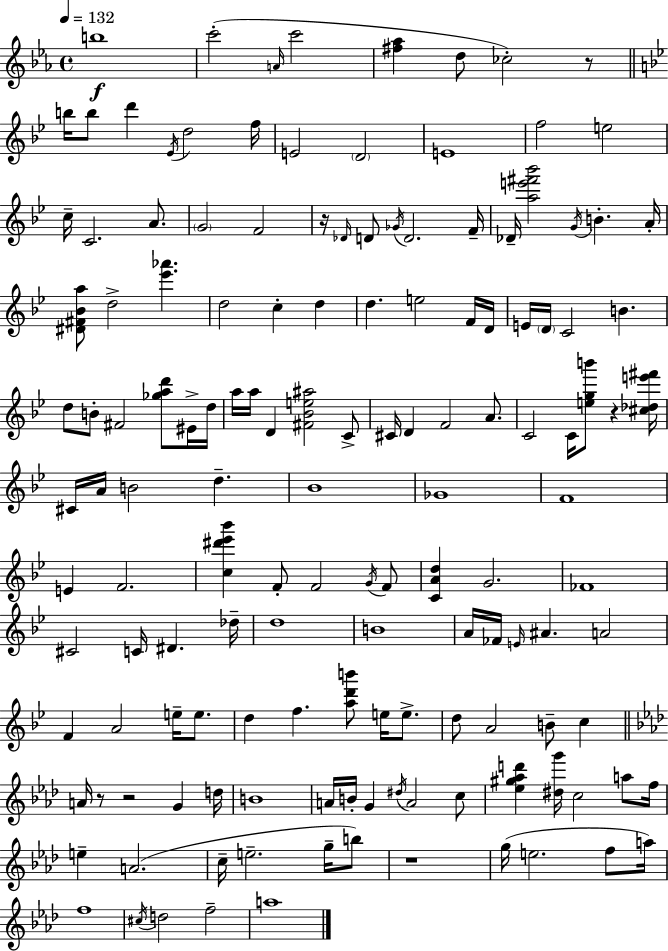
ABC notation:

X:1
T:
M:C
L:1/8
Q:1/4=132
K:Cm
!f!=b8 | (.c'4 {=A/2} c'4 | [^fa]2 d ._c4) z ||
K:Bb
=b/2 =b d'2 {/E/2} d4 f/2 | =E4 D4 | =E8 | f4 =e4 |
!tenuto!c/2 C6 A3/2 | G4 F4 | z/2 {_D/2} =D {/_G/2} =D6 !tenuto!F/2 | !tenuto!_D/2 [a=e'^f'b']4 {/G/2} .=B3 .A/2 |
[^D^FBa] !accent!=d4 [e'_a']3 | d4 .c2 d2 | d3 =e4 F/2 D/2 | =E/2 D/2 C4 =B3 |
d .=B ^F4 [_gad'] !accent!^E/2 d/2 | a/2 a/2 D2 [^FB=e^a]4 !accent!C | ^C/2 D2 F4 A3/2 | C4 C/2 [=eg=b'] z2 [^c_d=e'^f']/2 |
^C/2 A/2 =B4 !tenuto!d3 | B8 | _G8 | F8 |
=E2 F6 | [c^d'e'b']2 .F F4 {/G/2} F | [CAd]2 G6 | _F8 |
^C4 =C/2 ^D3 !tenuto!_d/2 | d8 | =B8 | A/2 _F/2 {=E/2} ^A3 =A4 |
F2 A4 !tenuto!=e/2 =e3/2 | d2 f3 [ad'=b'] =e/2 !accent!=e3/2 | d A4 !tenuto!=B c2 ||
K:Fm
=A/2 z z4 G2 =d/2 | =B8 | =A/2 .=B/2 G2 {/^d/2} =A4 c | [e^ga=d']2 [^d=g']/2 c4 =a f/2 |
!tenuto!=e2 (=A6 | !tenuto!c/2 !tenuto!=e6 !tenuto!g/2 =b) | z8 | (g/2 =e6 f =a/2) |
f8 | {/^c/2} =d4 !tenuto!f4 | =a8 |]